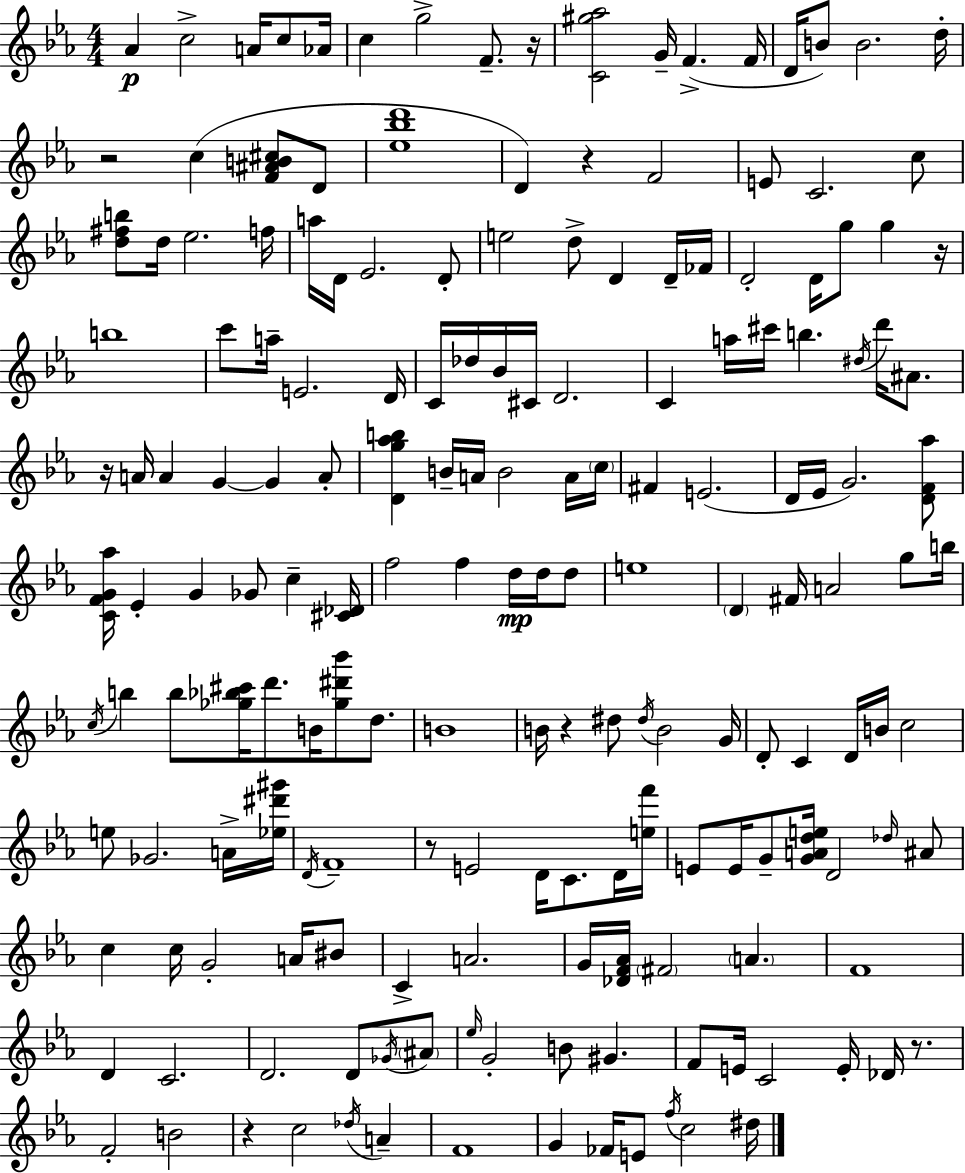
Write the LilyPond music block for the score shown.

{
  \clef treble
  \numericTimeSignature
  \time 4/4
  \key c \minor
  aes'4\p c''2-> a'16 c''8 aes'16 | c''4 g''2-> f'8.-- r16 | <c' gis'' aes''>2 g'16-- f'4.->( f'16 | d'16 b'8) b'2. d''16-. | \break r2 c''4( <f' ais' b' cis''>8 d'8 | <ees'' bes'' d'''>1 | d'4) r4 f'2 | e'8 c'2. c''8 | \break <d'' fis'' b''>8 d''16 ees''2. f''16 | a''16 d'16 ees'2. d'8-. | e''2 d''8-> d'4 d'16-- fes'16 | d'2-. d'16 g''8 g''4 r16 | \break b''1 | c'''8 a''16-- e'2. d'16 | c'16 des''16 bes'16 cis'16 d'2. | c'4 a''16 cis'''16 b''4. \acciaccatura { dis''16 } d'''16 ais'8. | \break r16 a'16 a'4 g'4~ g'4 a'8-. | <d' g'' aes'' b''>4 b'16-- a'16 b'2 a'16 \parenthesize c''16 | fis'4 e'2.( | d'16 ees'16 g'2.) <d' f' aes''>8 | \break <c' f' g' aes''>16 ees'4-. g'4 ges'8 c''4-- <cis' des'>16 | f''2 f''4 d''16\mp d''16 d''8 | e''1 | \parenthesize d'4 fis'16 a'2 g''8 b''16 | \break \acciaccatura { c''16 } b''4 b''8 <ges'' bes'' cis'''>16 d'''8. b'16 <ges'' dis''' bes'''>8 d''8. | b'1 | b'16 r4 dis''8 \acciaccatura { dis''16 } b'2 g'16 | d'8-. c'4 d'16 b'16 c''2 | \break e''8 ges'2. a'16-> <ees'' dis''' gis'''>16 | \acciaccatura { d'16 } f'1-- | r8 e'2 d'16 c'8. d'16 <e'' f'''>16 | e'8 e'16 g'8-- <g' a' d'' e''>16 d'2 \grace { des''16 } ais'8 | \break c''4 c''16 g'2-. a'16 bis'8 | c'4-> a'2. | g'16 <des' f' aes'>16 \parenthesize fis'2 \parenthesize a'4. | f'1 | \break d'4 c'2. | d'2. d'8 \acciaccatura { ges'16 } \parenthesize ais'8 | \grace { ees''16 } g'2-. b'8 gis'4. | f'8 e'16 c'2 e'16-. des'16 r8. | \break f'2-. b'2 | r4 c''2 \acciaccatura { des''16 } a'4-- | f'1 | g'4 fes'16 e'8 \acciaccatura { f''16 } c''2 dis''16 | \break \bar "|."
}